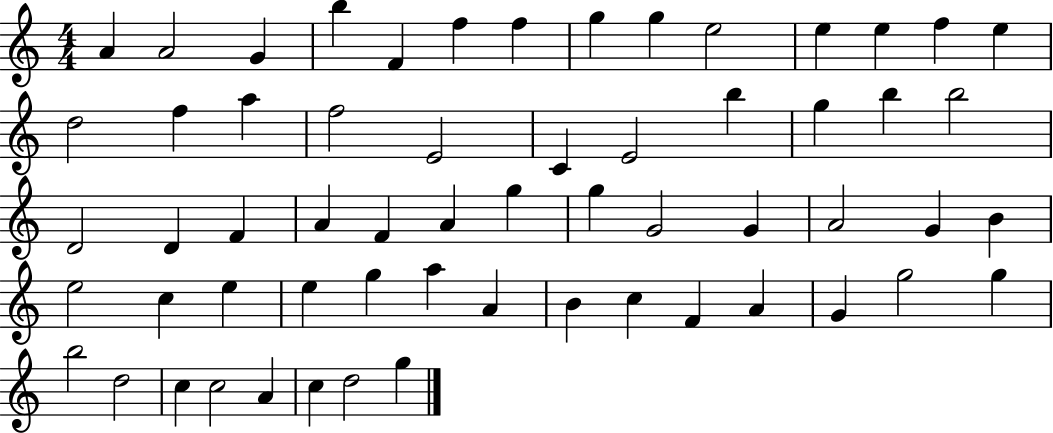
{
  \clef treble
  \numericTimeSignature
  \time 4/4
  \key c \major
  a'4 a'2 g'4 | b''4 f'4 f''4 f''4 | g''4 g''4 e''2 | e''4 e''4 f''4 e''4 | \break d''2 f''4 a''4 | f''2 e'2 | c'4 e'2 b''4 | g''4 b''4 b''2 | \break d'2 d'4 f'4 | a'4 f'4 a'4 g''4 | g''4 g'2 g'4 | a'2 g'4 b'4 | \break e''2 c''4 e''4 | e''4 g''4 a''4 a'4 | b'4 c''4 f'4 a'4 | g'4 g''2 g''4 | \break b''2 d''2 | c''4 c''2 a'4 | c''4 d''2 g''4 | \bar "|."
}